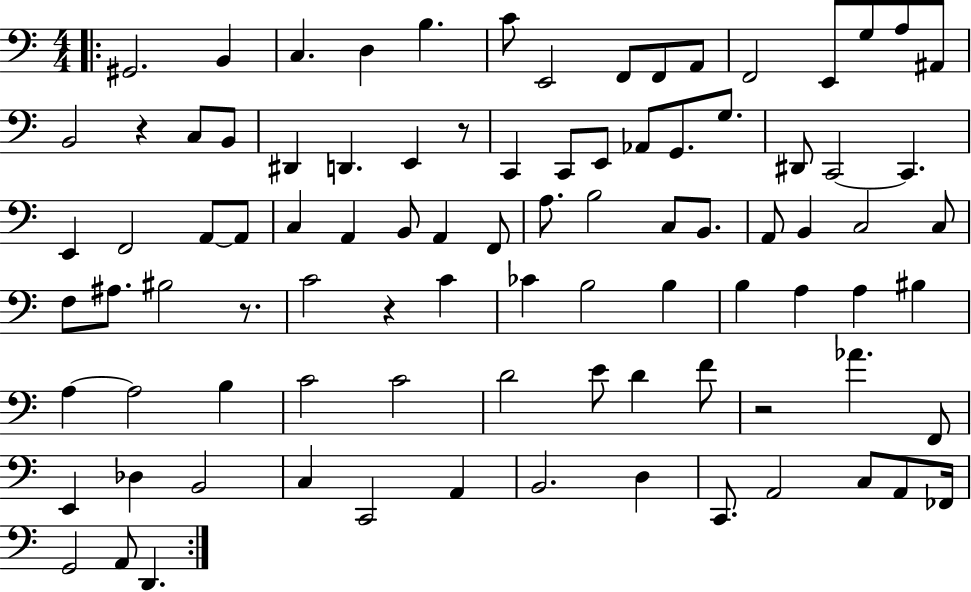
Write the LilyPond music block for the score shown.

{
  \clef bass
  \numericTimeSignature
  \time 4/4
  \key c \major
  \repeat volta 2 { \bar ".|:" gis,2. b,4 | c4. d4 b4. | c'8 e,2 f,8 f,8 a,8 | f,2 e,8 g8 a8 ais,8 | \break b,2 r4 c8 b,8 | dis,4 d,4. e,4 r8 | c,4 c,8 e,8 aes,8 g,8. g8. | dis,8 c,2~ c,4. | \break e,4 f,2 a,8~ a,8 | c4 a,4 b,8 a,4 f,8 | a8. b2 c8 b,8. | a,8 b,4 c2 c8 | \break f8 ais8. bis2 r8. | c'2 r4 c'4 | ces'4 b2 b4 | b4 a4 a4 bis4 | \break a4~ a2 b4 | c'2 c'2 | d'2 e'8 d'4 f'8 | r2 aes'4. f,8 | \break e,4 des4 b,2 | c4 c,2 a,4 | b,2. d4 | c,8. a,2 c8 a,8 fes,16 | \break g,2 a,8 d,4. | }
}